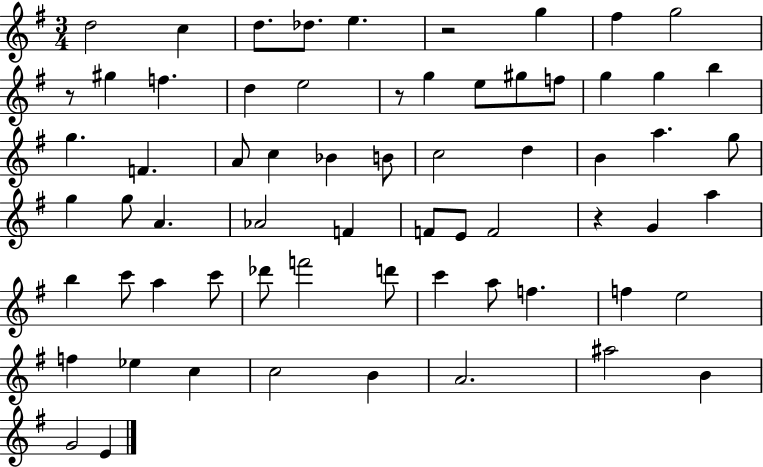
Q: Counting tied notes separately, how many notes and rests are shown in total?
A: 66